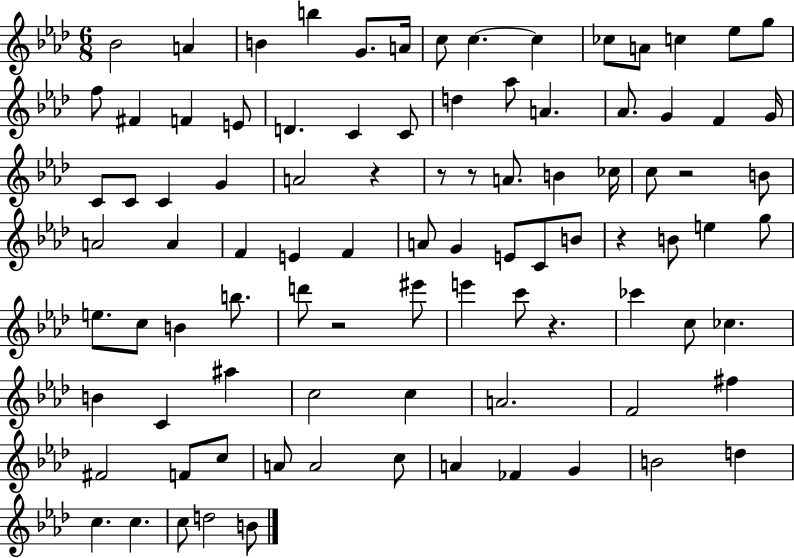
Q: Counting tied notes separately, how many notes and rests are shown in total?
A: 93